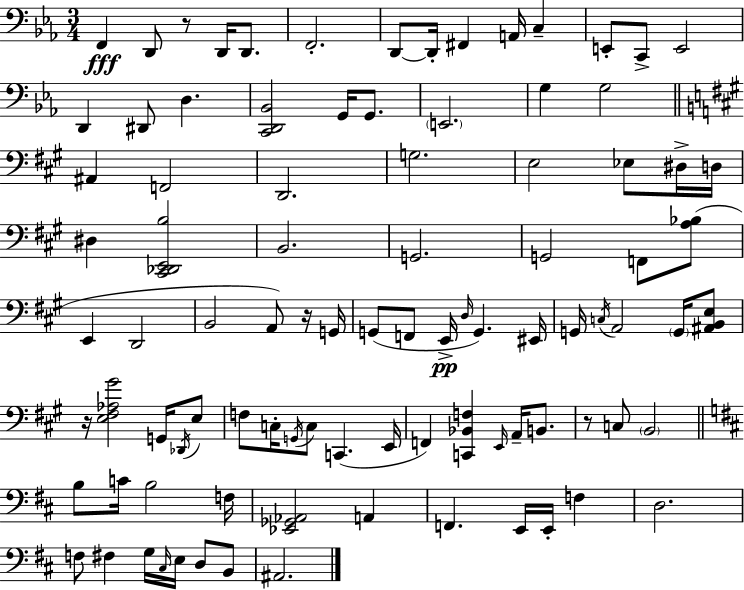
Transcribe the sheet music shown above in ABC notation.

X:1
T:
M:3/4
L:1/8
K:Eb clef=bass
!fff!F,,2 D,, z D,,/2 D,,3/2 | .F,,6 | D,,- .D,,/2 ^F,,2 =A,,/2 !tenuto!C,2 | .=E,, !accent!C,, =E,,4 |
D,,2 ^D,, =D,3 | [C,,D,,B,,]4 G,,/2 G,,3/2 | =E,,6 | G,2 G,4 ||
K:A clef=bass
^A,,2 =F,,4 | D,,6 | =G,6 | E,4 _E, !accent!^D,/2 =D,/2 |
^D,2 [C,,_D,,E,,B,]4 | B,,6 | =G,,6 | =G,,4 =F,, ([A,_B,] |
E,,2 D,,4 | B,,4 A,,) z/2 =G,,/2 | (=G,, =F,, !pp!!accent!E,,/2 {D,/2} =G,,3) ^E,,/2 | =G,,/2 {/=C,/2} A,,4 =G,,/2 [^A,,B,,E,] |
z/2 [E,F,_A,G]4 =G,,/2 {/_D,,/2} E, | =F, .=C,/2 {/=G,,/2} =C, (=C,,3 E,,/2 | =F,,2) [=C,,_B,,=F,]2 {E,,/2} !tenuto!A,,/2 =B,,3/2 | z =C, B,,4 ||
K:Bm clef=bass
B, =C/2 B,4 =F,/2 | [_E,,_G,,_A,,]4 =A,,2 | =F,,3 E,,/2 .E,,/2 =F,2 | D,6 |
=F, ^F,2 G,/2 {C,/2} E,/2 D, B,, | ^A,,6 |]